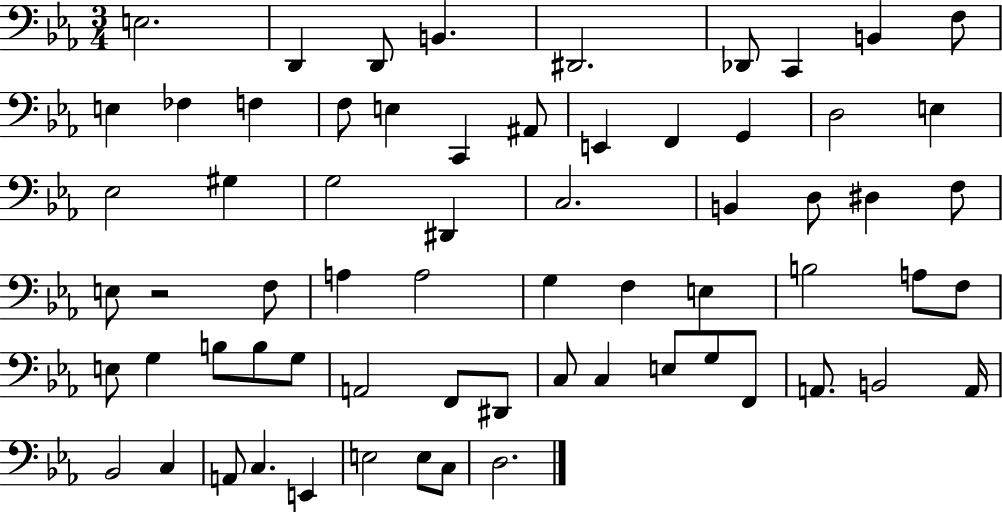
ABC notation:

X:1
T:
M:3/4
L:1/8
K:Eb clef=bass
=E,6 | D,,2 D,, =B,,3 | ^D,,6 | _D,, C,,2 =B,,2 F, |
=E,2 _F,2 =F,2 | F, =E,2 C,,2 ^A,, | =E,,2 F,,2 G,,2 | D,4 =E,2 |
E,4 ^G,2 | G,4 ^D,,2 | C,6 | =B,,2 D, ^D,2 F, |
=E, z4 F, | =A,2 =A,4 | G,2 F,2 =E,2 | =B,4 =A, F, |
=E, G,2 =B, =B, G, | =A,,4 F,, ^D,, | C, C,2 =E, G, F,, | =A,,3/2 =B,,4 =A,,/2 |
B,,4 C,2 | =A,, C,3 =E,,2 | =E,4 =E, C, | D,6 |]